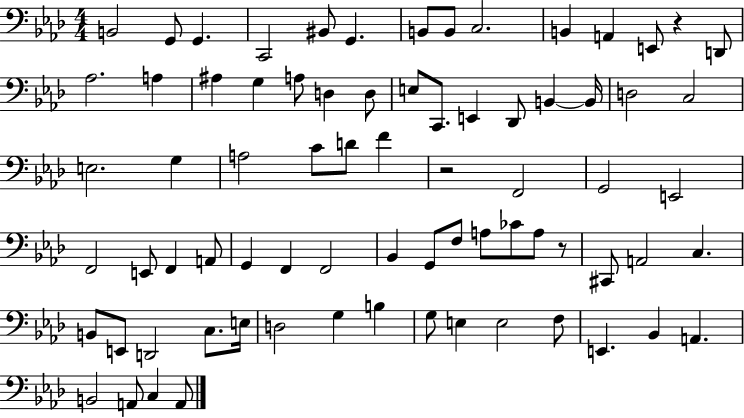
B2/h G2/e G2/q. C2/h B#2/e G2/q. B2/e B2/e C3/h. B2/q A2/q E2/e R/q D2/e Ab3/h. A3/q A#3/q G3/q A3/e D3/q D3/e E3/e C2/e. E2/q Db2/e B2/q B2/s D3/h C3/h E3/h. G3/q A3/h C4/e D4/e F4/q R/h F2/h G2/h E2/h F2/h E2/e F2/q A2/e G2/q F2/q F2/h Bb2/q G2/e F3/e A3/e Cb4/e A3/e R/e C#2/e A2/h C3/q. B2/e E2/e D2/h C3/e. E3/s D3/h G3/q B3/q G3/e E3/q E3/h F3/e E2/q. Bb2/q A2/q. B2/h A2/e C3/q A2/e